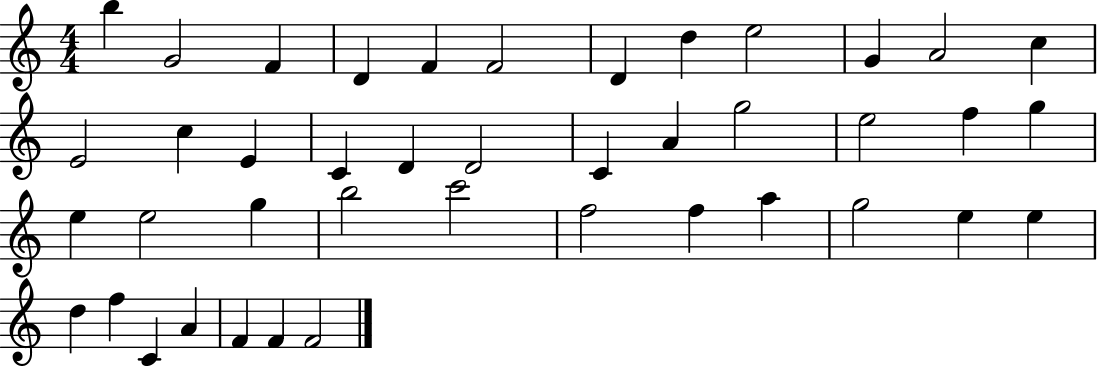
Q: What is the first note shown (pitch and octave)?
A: B5